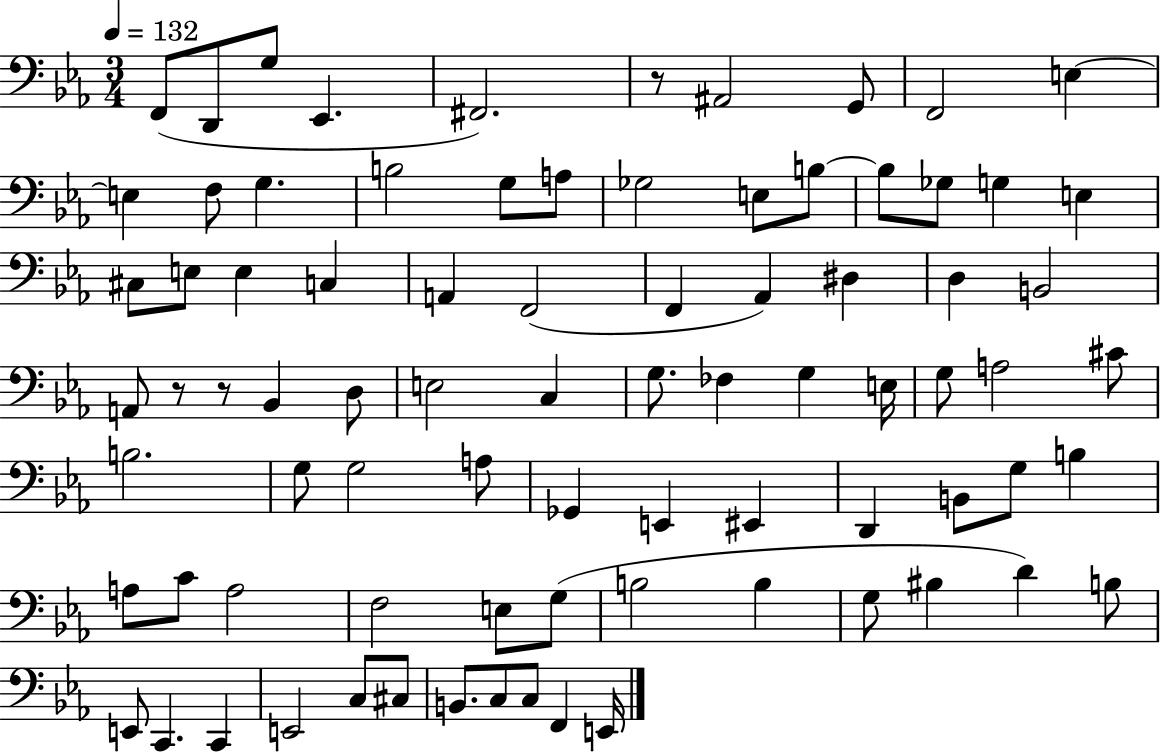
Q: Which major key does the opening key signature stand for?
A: Eb major